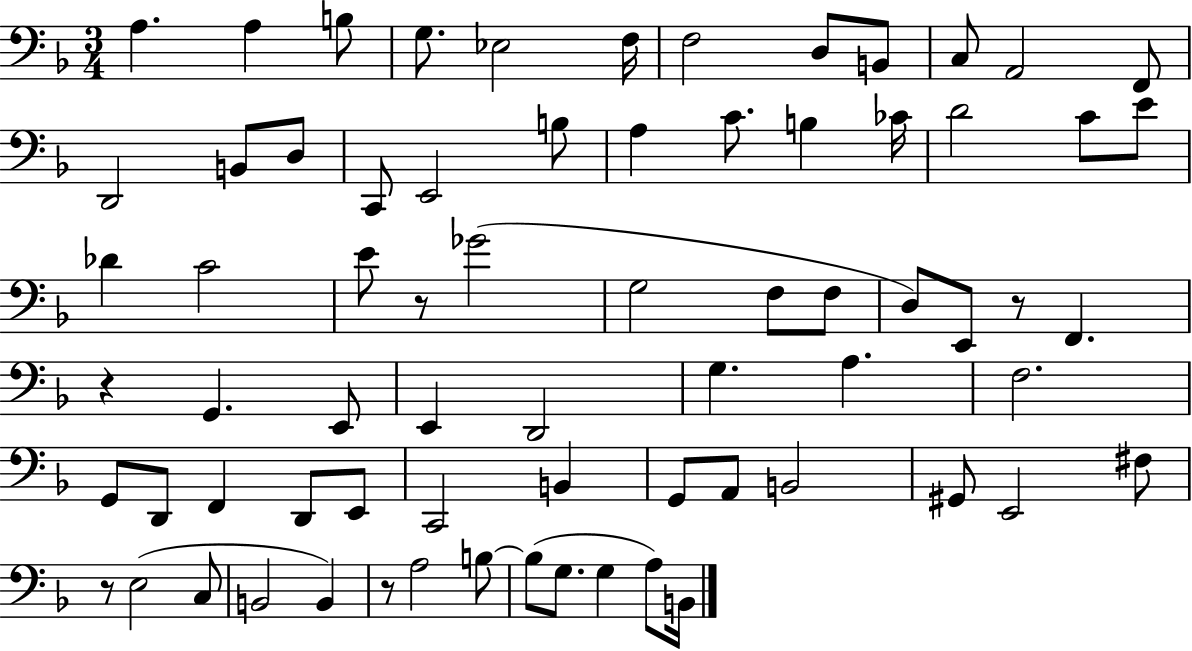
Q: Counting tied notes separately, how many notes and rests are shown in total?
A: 71